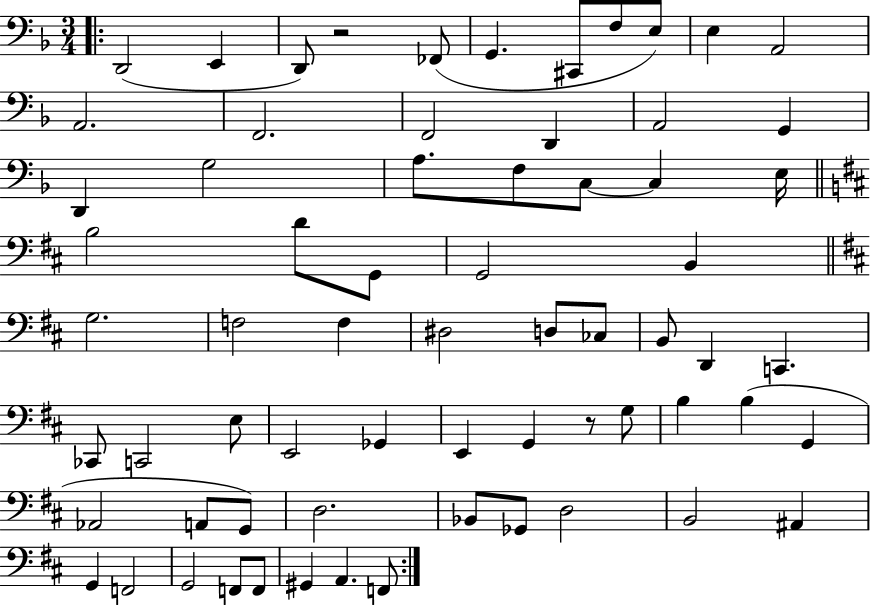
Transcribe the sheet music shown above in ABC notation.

X:1
T:
M:3/4
L:1/8
K:F clef=bass
|: (D,,4 E,,2 | D,,) z4 (_F,, | G,,3 ^C,, F, E,) | E,2 A,,4 |
A,,6 | F,,6 | F,,4 D,,2 | A,,4 G,,2 |
D,,2 G,4 | A,3/2 F, C,- C,2 E,/2 ||
K:Bm clef=bass
B,4 D G,, | G,,4 B,,2 ||
K:D clef=bass
G,6 | =F,4 =F,2 | ^D,4 =D, _C, | B,, D,,2 =C,,3 |
_C,, =C,,4 E, | E,,4 _G,,2 | E,,2 G,,2 z G, | B,2 (B,2 G,,2 |
_A,,4 =A,, G,,) | D,6 | _B,, _G,, D,4 | B,,4 ^A,,2 |
G,,2 =F,,4 | G,,4 =F,, =F,, | ^G,,2 A,,3 =F,, :|